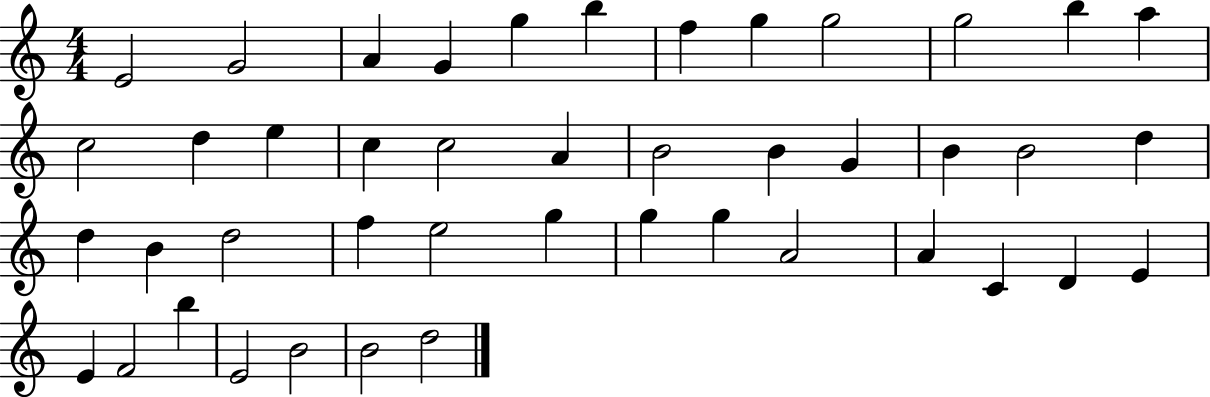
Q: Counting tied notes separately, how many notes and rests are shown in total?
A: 44